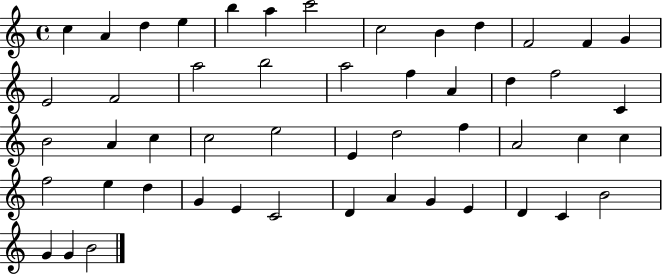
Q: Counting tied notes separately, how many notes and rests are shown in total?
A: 50